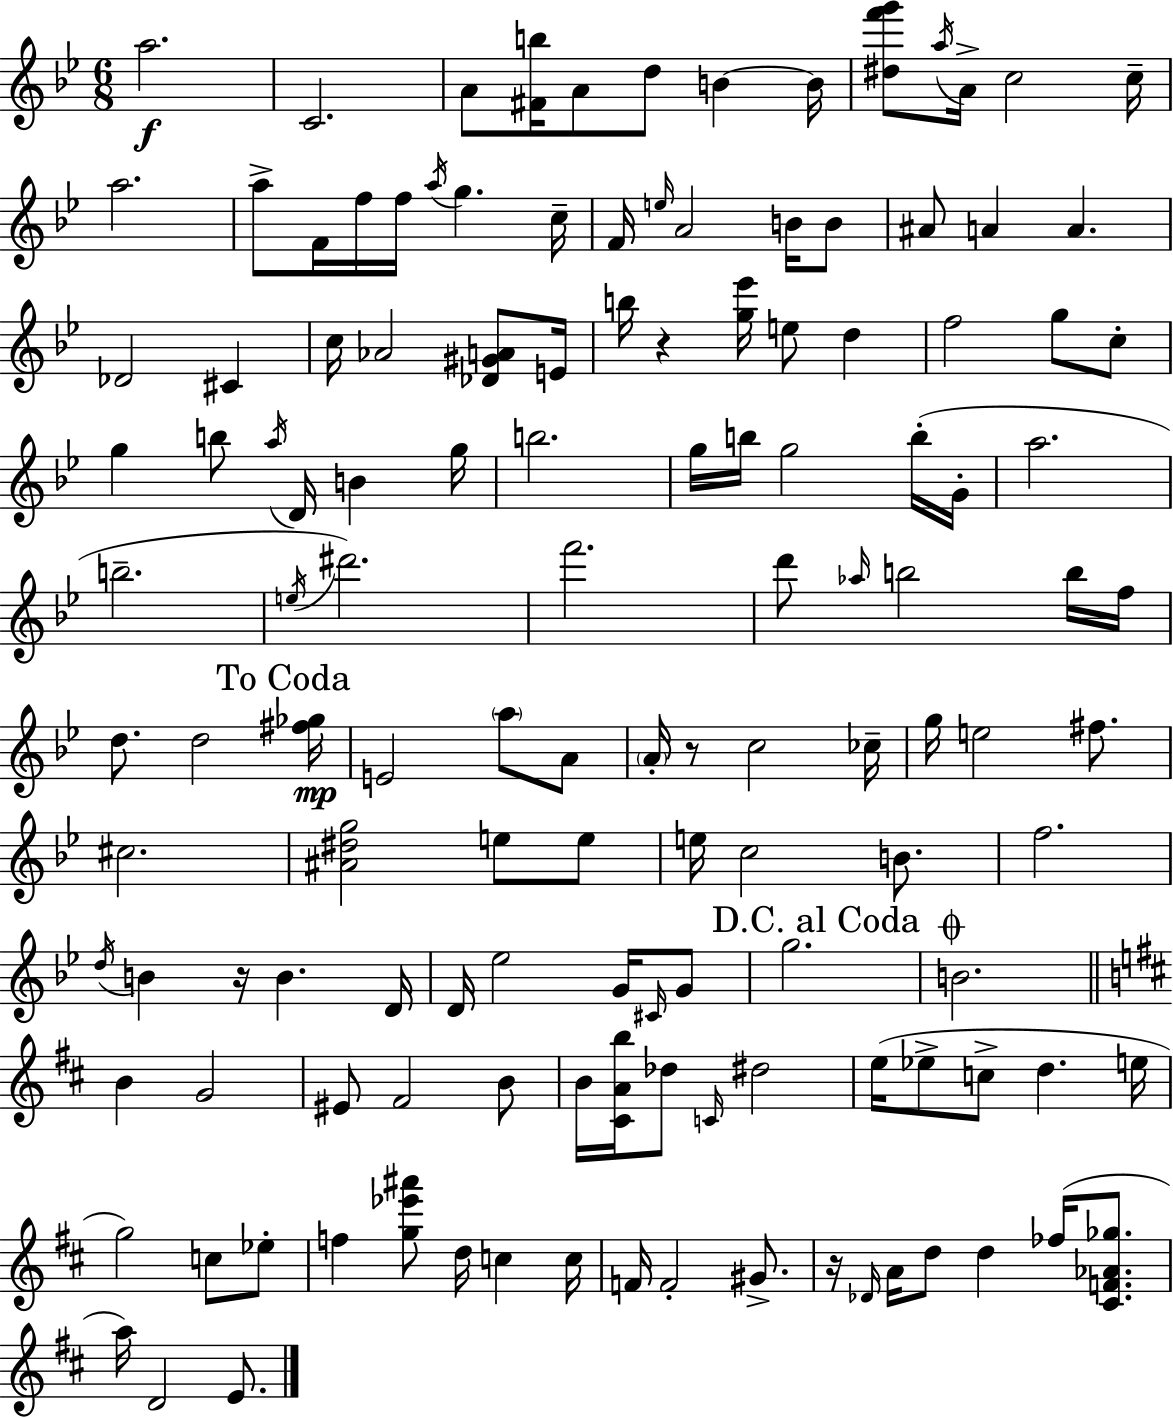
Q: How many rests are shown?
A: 4